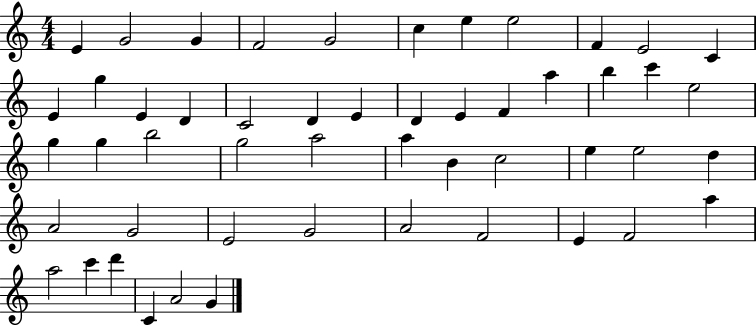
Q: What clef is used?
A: treble